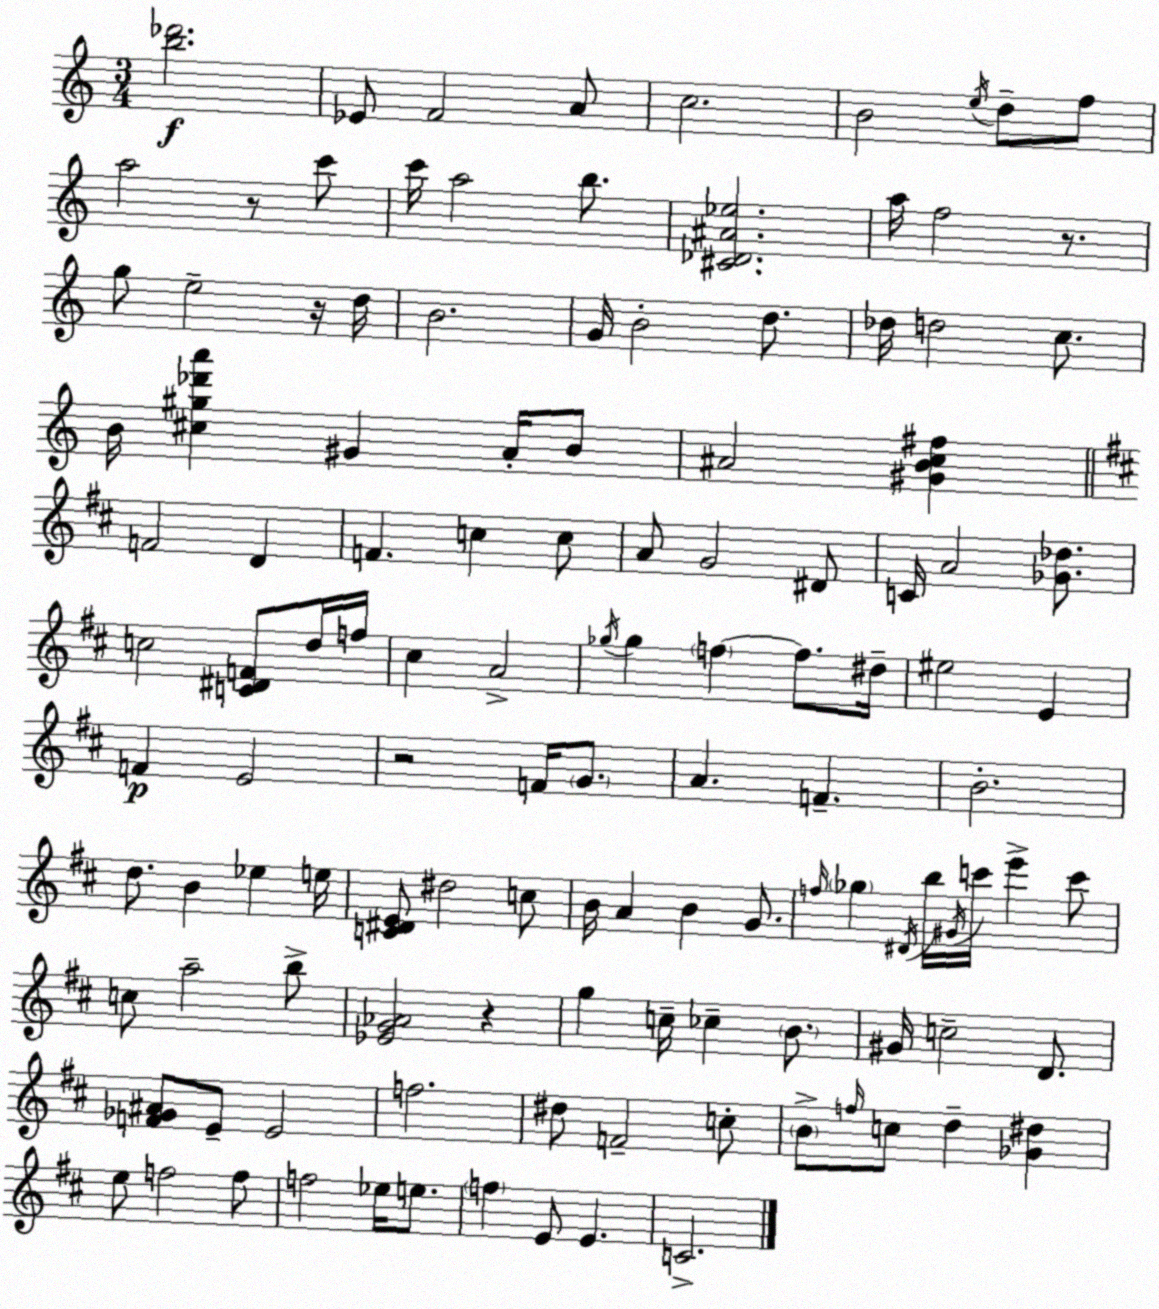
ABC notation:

X:1
T:
M:3/4
L:1/8
K:C
!f![b_d']6 | _E F4 A | c6 | B4 {/e/2} !tenuto!d f |
a4 z c' | c'/2 a4 b3/2 | [^C_D^A_e]6 | a/2 f4 z3/2 |
g !tenuto!e4 z/2 d/2 | B6 | G/2 .B4 d3/2 | _d/2 =d4 c3/2 |
B/2 [^c^g_d'a']2 ^G2 .A/2 B | ^A4 [^GBc^f]2 ||
K:D
=F4 D2 | =F3 =c2 =c | A G4 ^D | =C/2 A4 [_G_d]3/2 |
=c4 [=C^D=F] =d/2 =f/2 | c2 !accent!A4 | {/_g/2} _g2 =f2- =f3/2 !tenuto!^d/2 | ^e4 =E2 |
!p!=F2 E4 | z4 =F/2 G3/2 | A3 !tenuto!=F3 | .B6 |
d3/2 B2 _e2 =e/2 | [=C^DE] ^d4 =c | B/2 A2 B2 G3/2 | {=f/2} _g2 {/^D/2} b/2 {/^G/2} =c'/2 !accent!e'2 =c' |
=c !tenuto!a4 !accent!b | [_EG_A]4 z2 | g2 !tenuto!=c/2 !tenuto!_c2 B3/2 | ^G/2 !tenuto!=c4 D3/2 |
[=F_G^A] !tenuto!E E4 | =f6 | ^d !tenuto!=F4 .=c | !accent!B {=f/2} =c !tenuto!d2 [_G^d]2 |
e =f4 =f | =f4 _e/2 =e3/2 | =f2 E E3 | !accent!=C6 |]